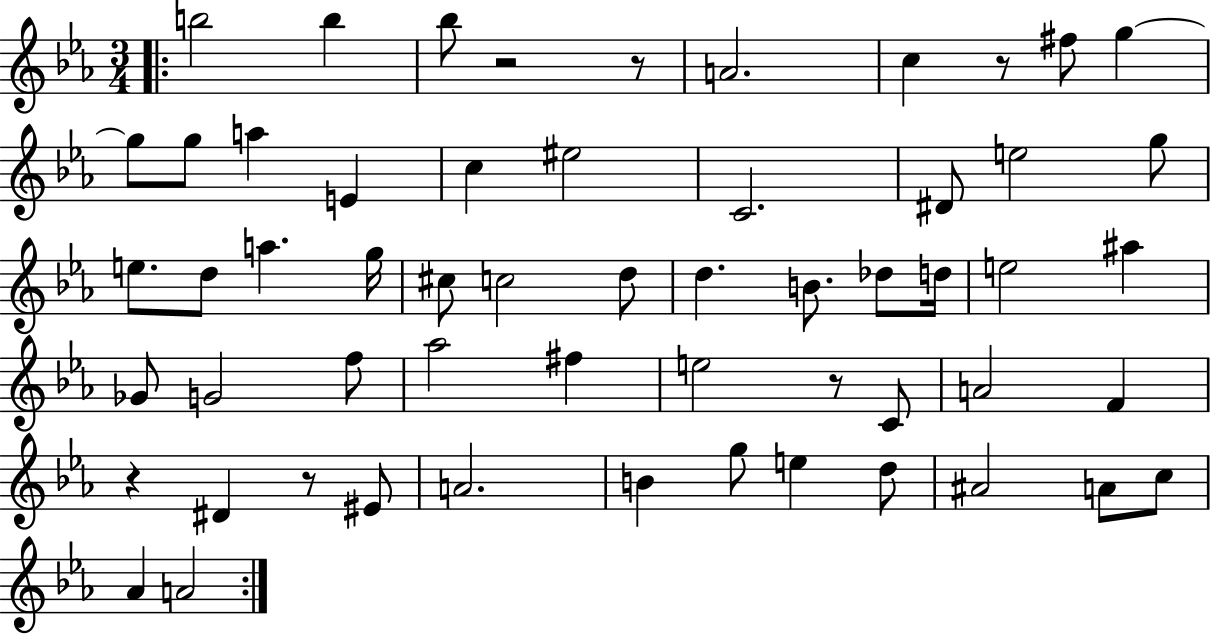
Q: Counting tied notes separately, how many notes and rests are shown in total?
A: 57